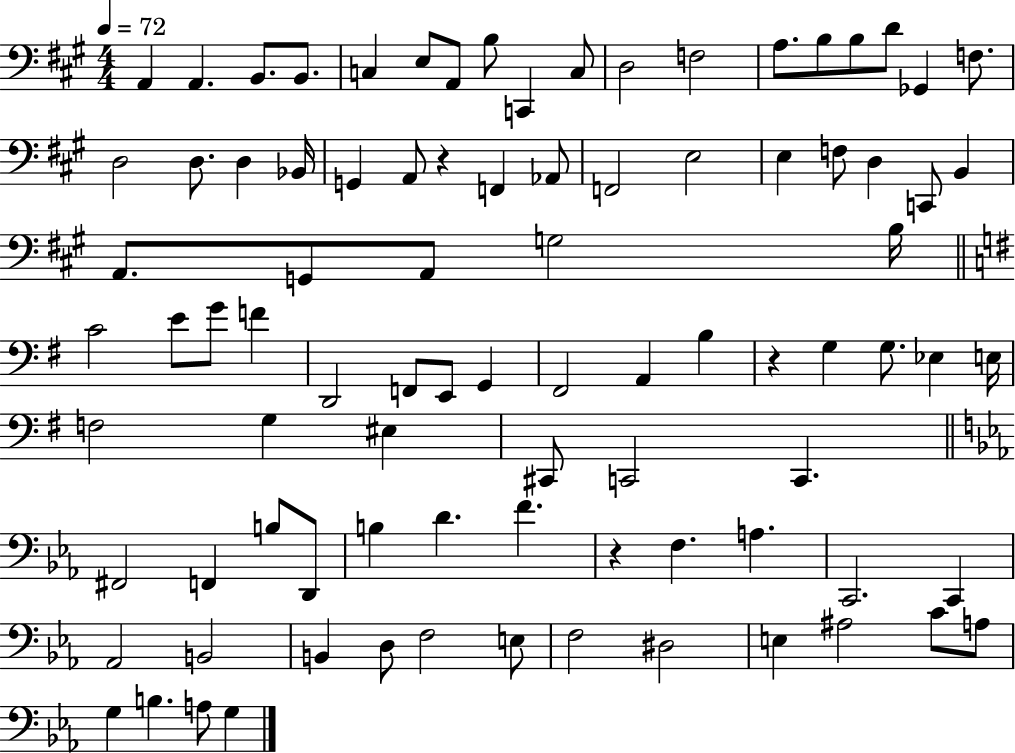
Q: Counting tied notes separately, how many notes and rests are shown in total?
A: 89